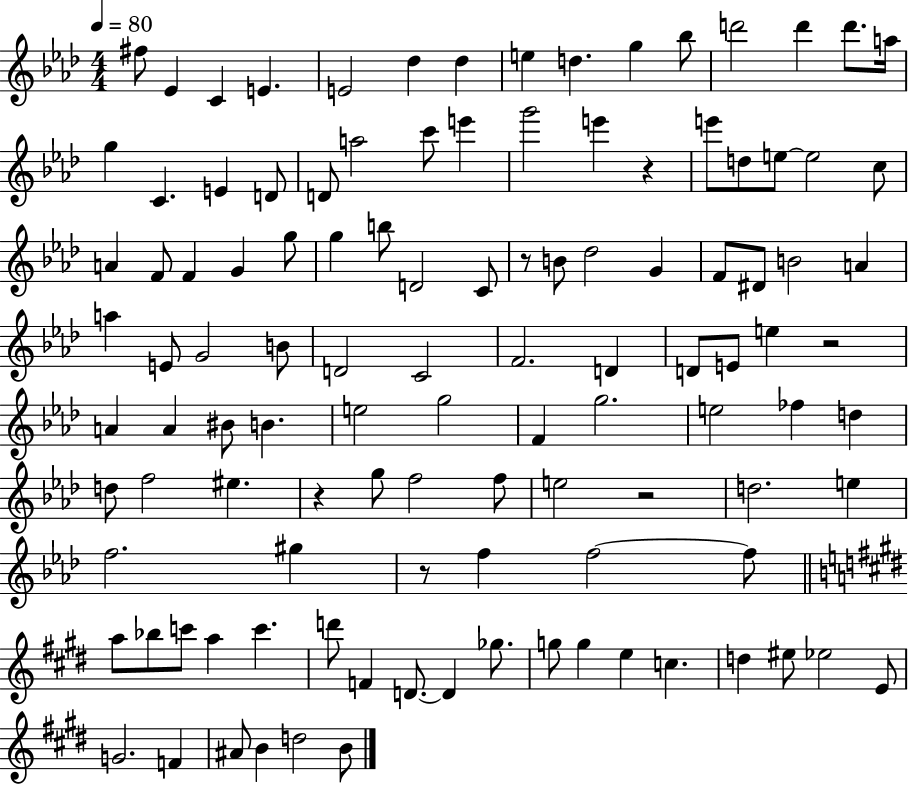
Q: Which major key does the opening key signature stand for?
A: Ab major